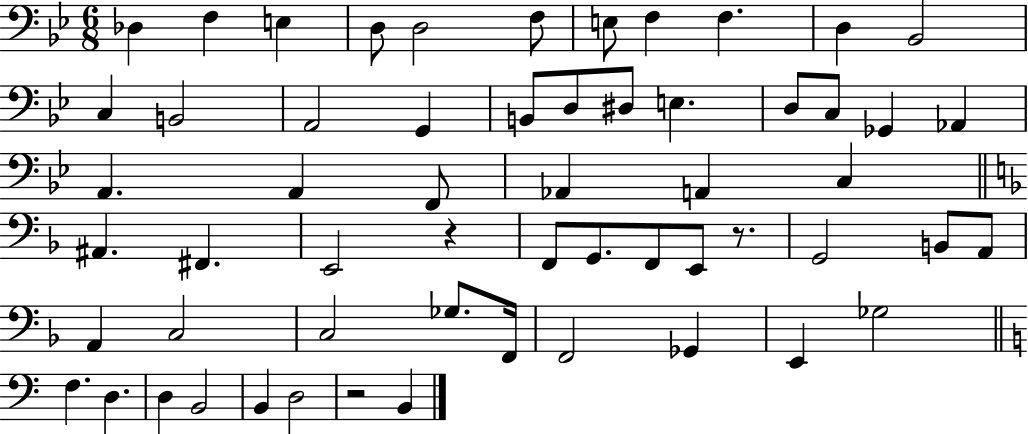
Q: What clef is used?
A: bass